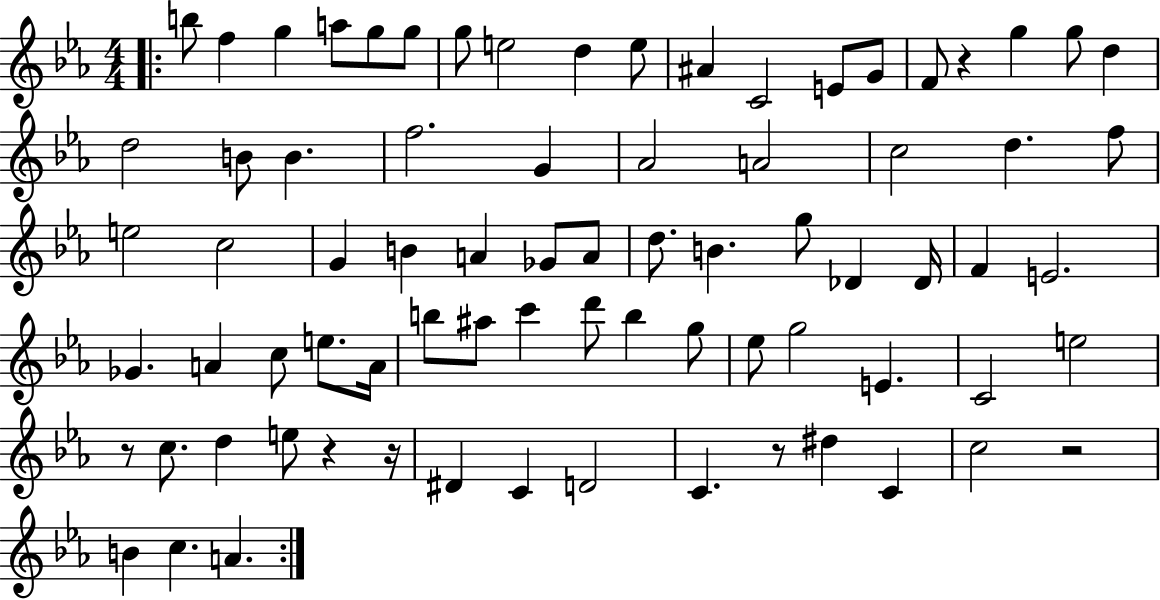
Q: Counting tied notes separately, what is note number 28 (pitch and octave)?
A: F5